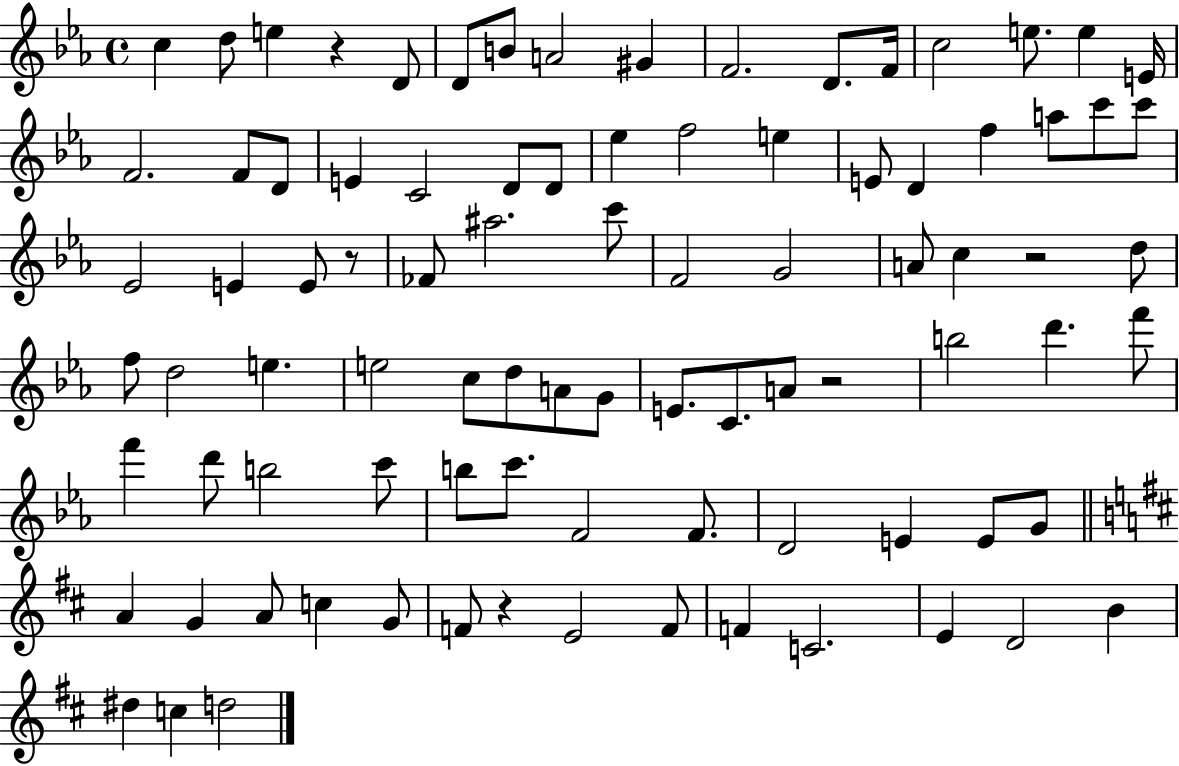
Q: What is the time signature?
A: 4/4